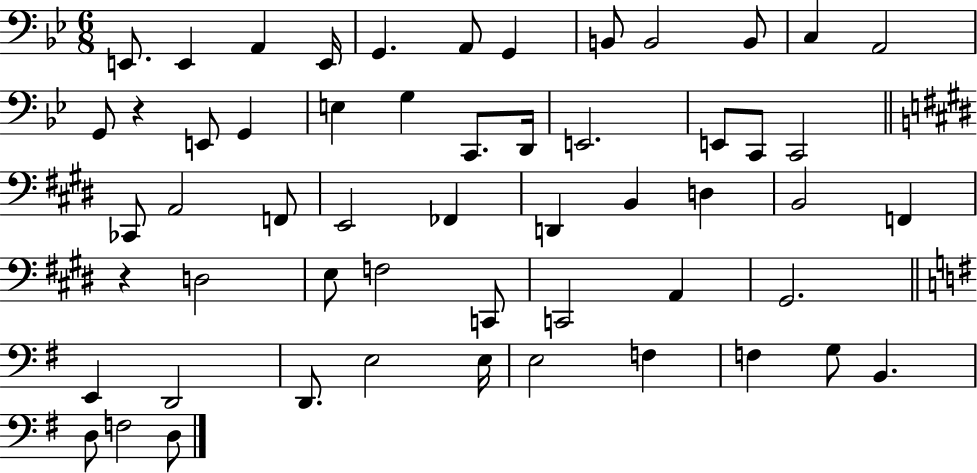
X:1
T:
M:6/8
L:1/8
K:Bb clef=bass
=E,,3/2 =E,,2 A,,2 =E,,/2 | G,,3 A,, G,,2 | =B,, =B,,4 =B,, | C,2 A,,4 |
G,, z2 =E,, G,,2 | =E,2 G,2 C,,3/2 D,,/2 | =E,,6 | =E,, C,, C,,4 ||
K:E clef=bass
_C,, A,,4 =F,, | E,,4 _F,,2 | =D,,2 B,,2 =D,2 | B,,4 =F,,2 |
z2 =D,4 | E, =F,4 =C,, | =C,,4 A,,2 | G,,6 ||
K:Em clef=bass
E,,2 D,,4 | D,,3/2 E,4 E,/2 | E,4 =F,2 | =F,2 G, B,,3 |
D, =F,4 D, |]